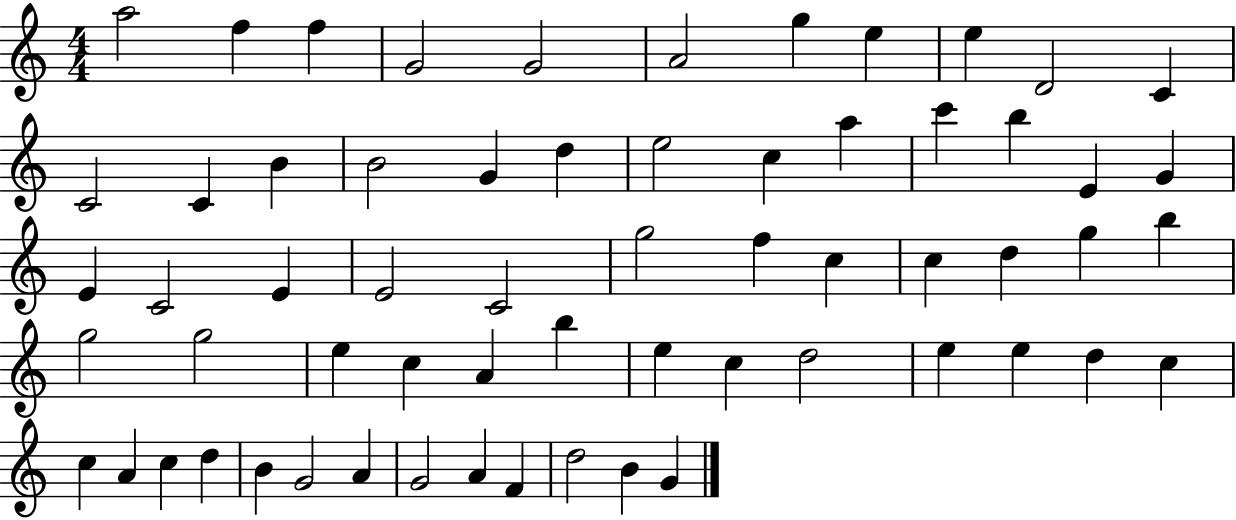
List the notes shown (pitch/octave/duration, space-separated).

A5/h F5/q F5/q G4/h G4/h A4/h G5/q E5/q E5/q D4/h C4/q C4/h C4/q B4/q B4/h G4/q D5/q E5/h C5/q A5/q C6/q B5/q E4/q G4/q E4/q C4/h E4/q E4/h C4/h G5/h F5/q C5/q C5/q D5/q G5/q B5/q G5/h G5/h E5/q C5/q A4/q B5/q E5/q C5/q D5/h E5/q E5/q D5/q C5/q C5/q A4/q C5/q D5/q B4/q G4/h A4/q G4/h A4/q F4/q D5/h B4/q G4/q